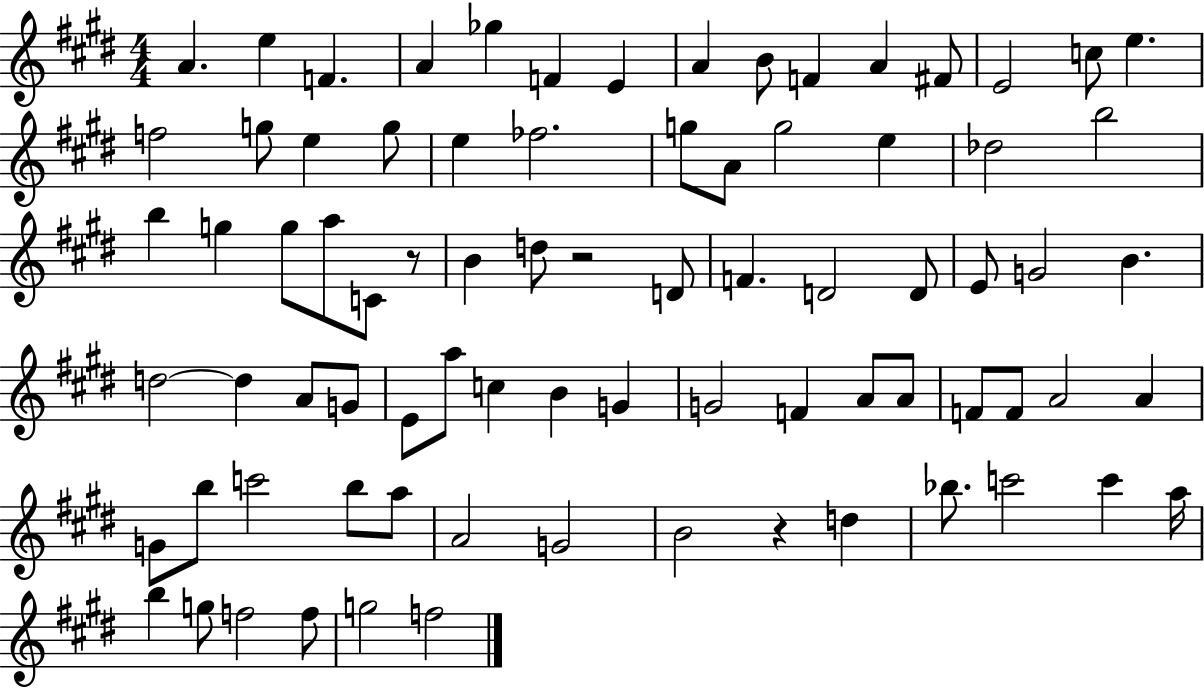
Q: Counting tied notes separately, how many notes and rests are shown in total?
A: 80